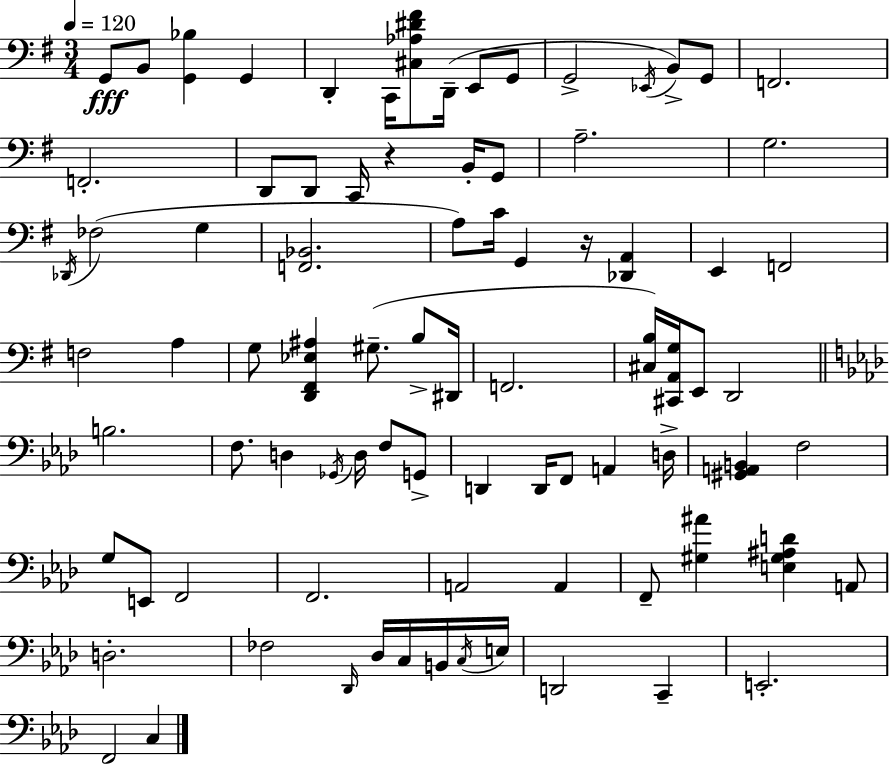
X:1
T:
M:3/4
L:1/8
Q:1/4=120
K:Em clef=bass
!fff!G,, B,, [G,,_B,]2 G,,2 | .D,,2 C,,/2 [^C,_A,^DF] (!tenuto!=D,,/2 E,, G,, | !accent!G,,4 {/_E,,/2} !accent!B,,) G,, | =F,,6 |
.=F,,6 | D,, D,, C,,/2 z2 .B,,/2 G,, | !tenuto!A,6 | G,6 |
{/_D,,/2} (_F,4 G,2 | [=F,,_B,,]6 | A,) C/2 G,,2 z/2 [_D,,A,,]2 | E,,2 =F,,4 |
=F,4 A,2 | G, [D,,F,,_E,^A,]2 (!tenuto!^G,3/2 !accent!B, ^D,,/2 | =F,,6 | [^C,B,]/2) [^C,,A,,G,]/2 E,, D,,4 ||
K:Ab clef=bass
=B,6 | F,3/2 =D,2 {/_G,,/2} =D,/2 F, !accent!=G,, | =D,,2 =D,,/2 F,, =A,,2 !accent!=D,/2 | [^G,,=A,,=B,,]2 F,4 |
G, =E,, F,,4 | F,,6 | =A,,4 =A,,2 | !tenuto!F,, [^G,^A]2 [=E,^G,^A,=D]2 =A,, |
.=D,6 | _F,4 {D,,/2} D,/2 C,/2 =B,,/2 {/C,/2} =E,/2 | =D,,4 !tenuto!C,,2 | .=E,,6 |
F,,4 C,2 |]